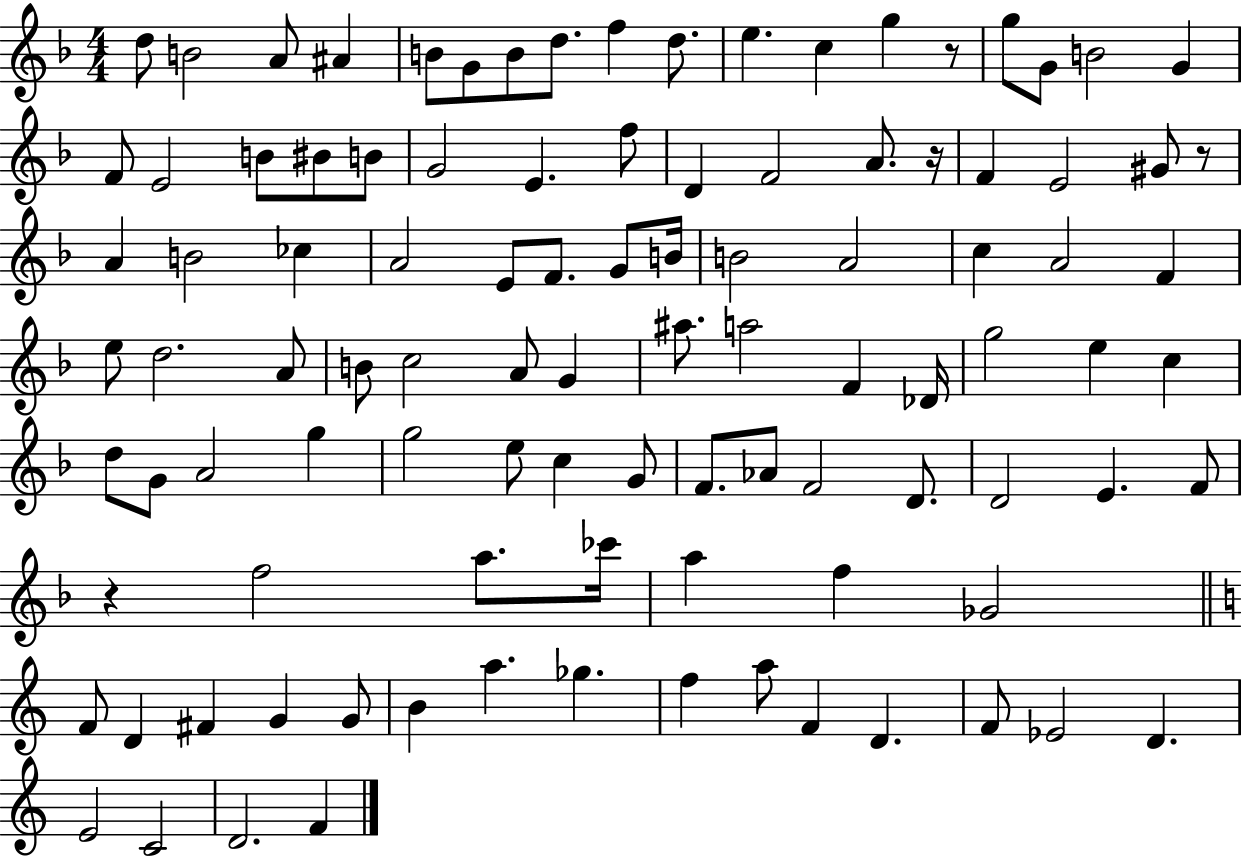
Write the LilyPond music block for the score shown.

{
  \clef treble
  \numericTimeSignature
  \time 4/4
  \key f \major
  d''8 b'2 a'8 ais'4 | b'8 g'8 b'8 d''8. f''4 d''8. | e''4. c''4 g''4 r8 | g''8 g'8 b'2 g'4 | \break f'8 e'2 b'8 bis'8 b'8 | g'2 e'4. f''8 | d'4 f'2 a'8. r16 | f'4 e'2 gis'8 r8 | \break a'4 b'2 ces''4 | a'2 e'8 f'8. g'8 b'16 | b'2 a'2 | c''4 a'2 f'4 | \break e''8 d''2. a'8 | b'8 c''2 a'8 g'4 | ais''8. a''2 f'4 des'16 | g''2 e''4 c''4 | \break d''8 g'8 a'2 g''4 | g''2 e''8 c''4 g'8 | f'8. aes'8 f'2 d'8. | d'2 e'4. f'8 | \break r4 f''2 a''8. ces'''16 | a''4 f''4 ges'2 | \bar "||" \break \key c \major f'8 d'4 fis'4 g'4 g'8 | b'4 a''4. ges''4. | f''4 a''8 f'4 d'4. | f'8 ees'2 d'4. | \break e'2 c'2 | d'2. f'4 | \bar "|."
}